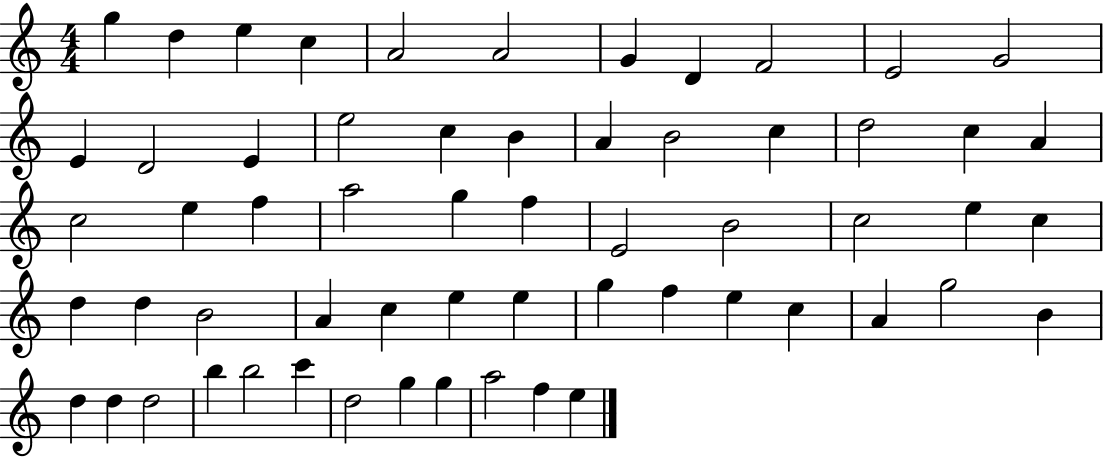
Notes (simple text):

G5/q D5/q E5/q C5/q A4/h A4/h G4/q D4/q F4/h E4/h G4/h E4/q D4/h E4/q E5/h C5/q B4/q A4/q B4/h C5/q D5/h C5/q A4/q C5/h E5/q F5/q A5/h G5/q F5/q E4/h B4/h C5/h E5/q C5/q D5/q D5/q B4/h A4/q C5/q E5/q E5/q G5/q F5/q E5/q C5/q A4/q G5/h B4/q D5/q D5/q D5/h B5/q B5/h C6/q D5/h G5/q G5/q A5/h F5/q E5/q